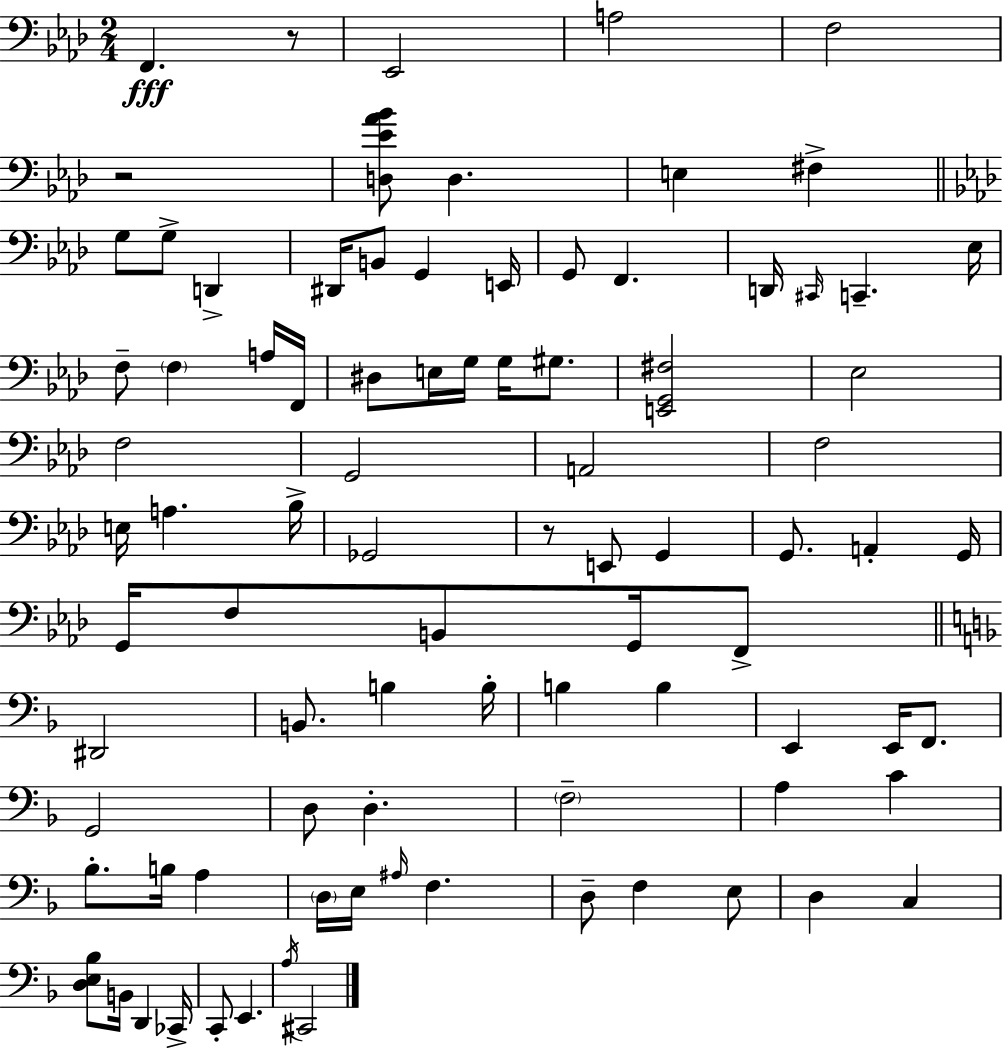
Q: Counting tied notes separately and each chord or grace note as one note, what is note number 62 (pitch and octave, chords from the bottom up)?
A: D3